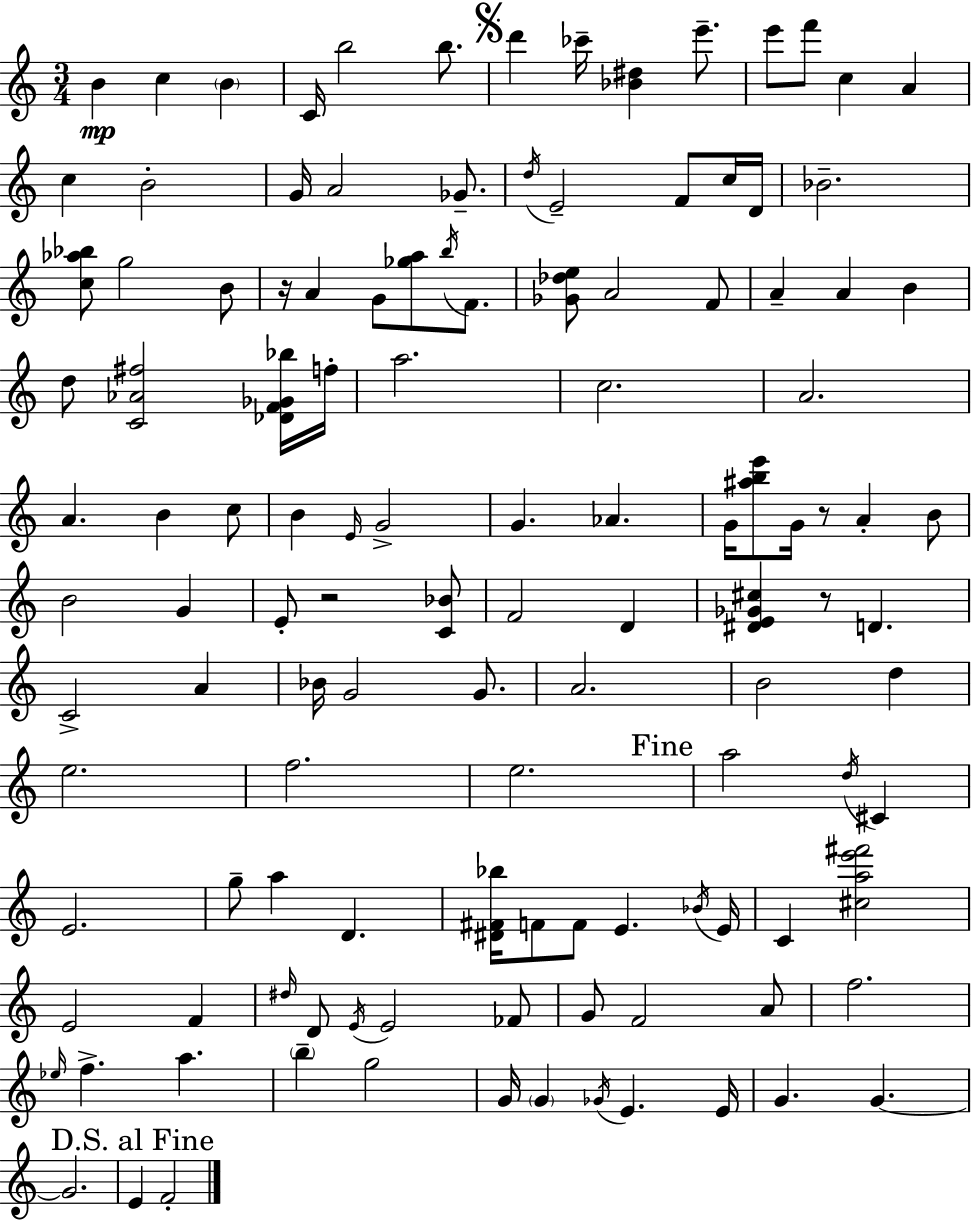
{
  \clef treble
  \numericTimeSignature
  \time 3/4
  \key a \minor
  b'4\mp c''4 \parenthesize b'4 | c'16 b''2 b''8. | \mark \markup { \musicglyph "scripts.segno" } d'''4 ces'''16-- <bes' dis''>4 e'''8.-- | e'''8 f'''8 c''4 a'4 | \break c''4 b'2-. | g'16 a'2 ges'8.-- | \acciaccatura { d''16 } e'2-- f'8 c''16 d'16 | bes'2.-- | \break <c'' aes'' bes''>8 g''2 b'8 | r16 a'4 g'8 <ges'' a''>8 \acciaccatura { b''16 } f'8. | <ges' des'' e''>8 a'2 f'8 | a'4-- a'4 b'4 | \break d''8 <c' aes' fis''>2 <des' f' ges' bes''>16 f''16-. | a''2. | c''2. | a'2. | \break a'4. b'4 c''8 | b'4 \grace { e'16 } g'2-> | g'4. aes'4. | g'16 <ais'' b'' e'''>8 g'16 r8 a'4-. b'8 | \break b'2 g'4 | e'8-. r2 <c' bes'>8 | f'2 d'4 | <dis' e' ges' cis''>4 r8 d'4. | \break c'2-> a'4 | bes'16 g'2 g'8. | a'2. | b'2 d''4 | \break e''2. | f''2. | e''2. | \once \override Score.RehearsalMark.break-visibility = #begin-of-line-invisible \once \override Score.RehearsalMark.self-alignment-X = #RIGHT \mark "Fine" a''2 \acciaccatura { d''16 } cis'4 | \break e'2. | g''8-- a''4 d'4. | <dis' fis' bes''>16 f'8 f'8 e'4. \acciaccatura { bes'16 } e'16 | c'4 <cis'' a'' e''' fis'''>2 | \break e'2 f'4 | \grace { dis''16 } d'8 \acciaccatura { e'16 } e'2 fes'8 | g'8 f'2 a'8 | f''2. | \break \grace { ees''16 } f''4.-> a''4. | \parenthesize b''4-- g''2 | g'16 \parenthesize g'4 \acciaccatura { ges'16 } e'4. e'16 | g'4. g'4.~ | \break g'2. | e'4 f'2-. | \once \override Score.RehearsalMark.break-visibility = #begin-of-line-invisible \once \override Score.RehearsalMark.self-alignment-X = #RIGHT \mark "D.S. al Fine" \bar "|."
}